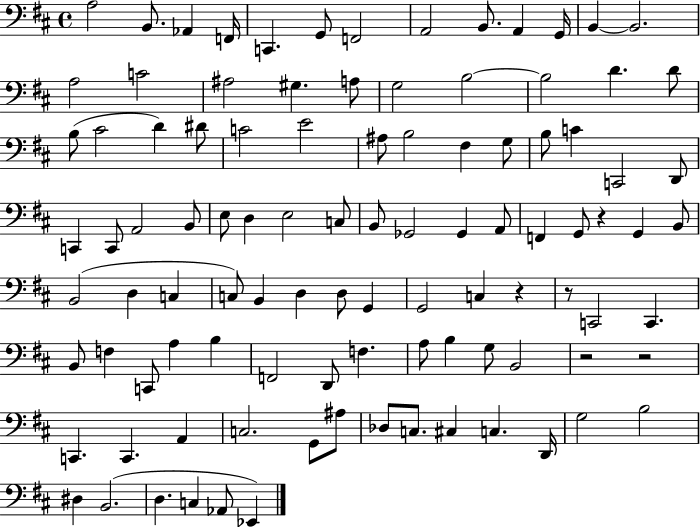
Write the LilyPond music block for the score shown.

{
  \clef bass
  \time 4/4
  \defaultTimeSignature
  \key d \major
  a2 b,8. aes,4 f,16 | c,4. g,8 f,2 | a,2 b,8. a,4 g,16 | b,4~ b,2. | \break a2 c'2 | ais2 gis4. a8 | g2 b2~ | b2 d'4. d'8 | \break b8( cis'2 d'4) dis'8 | c'2 e'2 | ais8 b2 fis4 g8 | b8 c'4 c,2 d,8 | \break c,4 c,8 a,2 b,8 | e8 d4 e2 c8 | b,8 ges,2 ges,4 a,8 | f,4 g,8 r4 g,4 b,8 | \break b,2( d4 c4 | c8) b,4 d4 d8 g,4 | g,2 c4 r4 | r8 c,2 c,4. | \break b,8 f4 c,8 a4 b4 | f,2 d,8 f4. | a8 b4 g8 b,2 | r2 r2 | \break c,4. c,4. a,4 | c2. g,8 ais8 | des8 c8. cis4 c4. d,16 | g2 b2 | \break dis4 b,2.( | d4. c4 aes,8 ees,4) | \bar "|."
}